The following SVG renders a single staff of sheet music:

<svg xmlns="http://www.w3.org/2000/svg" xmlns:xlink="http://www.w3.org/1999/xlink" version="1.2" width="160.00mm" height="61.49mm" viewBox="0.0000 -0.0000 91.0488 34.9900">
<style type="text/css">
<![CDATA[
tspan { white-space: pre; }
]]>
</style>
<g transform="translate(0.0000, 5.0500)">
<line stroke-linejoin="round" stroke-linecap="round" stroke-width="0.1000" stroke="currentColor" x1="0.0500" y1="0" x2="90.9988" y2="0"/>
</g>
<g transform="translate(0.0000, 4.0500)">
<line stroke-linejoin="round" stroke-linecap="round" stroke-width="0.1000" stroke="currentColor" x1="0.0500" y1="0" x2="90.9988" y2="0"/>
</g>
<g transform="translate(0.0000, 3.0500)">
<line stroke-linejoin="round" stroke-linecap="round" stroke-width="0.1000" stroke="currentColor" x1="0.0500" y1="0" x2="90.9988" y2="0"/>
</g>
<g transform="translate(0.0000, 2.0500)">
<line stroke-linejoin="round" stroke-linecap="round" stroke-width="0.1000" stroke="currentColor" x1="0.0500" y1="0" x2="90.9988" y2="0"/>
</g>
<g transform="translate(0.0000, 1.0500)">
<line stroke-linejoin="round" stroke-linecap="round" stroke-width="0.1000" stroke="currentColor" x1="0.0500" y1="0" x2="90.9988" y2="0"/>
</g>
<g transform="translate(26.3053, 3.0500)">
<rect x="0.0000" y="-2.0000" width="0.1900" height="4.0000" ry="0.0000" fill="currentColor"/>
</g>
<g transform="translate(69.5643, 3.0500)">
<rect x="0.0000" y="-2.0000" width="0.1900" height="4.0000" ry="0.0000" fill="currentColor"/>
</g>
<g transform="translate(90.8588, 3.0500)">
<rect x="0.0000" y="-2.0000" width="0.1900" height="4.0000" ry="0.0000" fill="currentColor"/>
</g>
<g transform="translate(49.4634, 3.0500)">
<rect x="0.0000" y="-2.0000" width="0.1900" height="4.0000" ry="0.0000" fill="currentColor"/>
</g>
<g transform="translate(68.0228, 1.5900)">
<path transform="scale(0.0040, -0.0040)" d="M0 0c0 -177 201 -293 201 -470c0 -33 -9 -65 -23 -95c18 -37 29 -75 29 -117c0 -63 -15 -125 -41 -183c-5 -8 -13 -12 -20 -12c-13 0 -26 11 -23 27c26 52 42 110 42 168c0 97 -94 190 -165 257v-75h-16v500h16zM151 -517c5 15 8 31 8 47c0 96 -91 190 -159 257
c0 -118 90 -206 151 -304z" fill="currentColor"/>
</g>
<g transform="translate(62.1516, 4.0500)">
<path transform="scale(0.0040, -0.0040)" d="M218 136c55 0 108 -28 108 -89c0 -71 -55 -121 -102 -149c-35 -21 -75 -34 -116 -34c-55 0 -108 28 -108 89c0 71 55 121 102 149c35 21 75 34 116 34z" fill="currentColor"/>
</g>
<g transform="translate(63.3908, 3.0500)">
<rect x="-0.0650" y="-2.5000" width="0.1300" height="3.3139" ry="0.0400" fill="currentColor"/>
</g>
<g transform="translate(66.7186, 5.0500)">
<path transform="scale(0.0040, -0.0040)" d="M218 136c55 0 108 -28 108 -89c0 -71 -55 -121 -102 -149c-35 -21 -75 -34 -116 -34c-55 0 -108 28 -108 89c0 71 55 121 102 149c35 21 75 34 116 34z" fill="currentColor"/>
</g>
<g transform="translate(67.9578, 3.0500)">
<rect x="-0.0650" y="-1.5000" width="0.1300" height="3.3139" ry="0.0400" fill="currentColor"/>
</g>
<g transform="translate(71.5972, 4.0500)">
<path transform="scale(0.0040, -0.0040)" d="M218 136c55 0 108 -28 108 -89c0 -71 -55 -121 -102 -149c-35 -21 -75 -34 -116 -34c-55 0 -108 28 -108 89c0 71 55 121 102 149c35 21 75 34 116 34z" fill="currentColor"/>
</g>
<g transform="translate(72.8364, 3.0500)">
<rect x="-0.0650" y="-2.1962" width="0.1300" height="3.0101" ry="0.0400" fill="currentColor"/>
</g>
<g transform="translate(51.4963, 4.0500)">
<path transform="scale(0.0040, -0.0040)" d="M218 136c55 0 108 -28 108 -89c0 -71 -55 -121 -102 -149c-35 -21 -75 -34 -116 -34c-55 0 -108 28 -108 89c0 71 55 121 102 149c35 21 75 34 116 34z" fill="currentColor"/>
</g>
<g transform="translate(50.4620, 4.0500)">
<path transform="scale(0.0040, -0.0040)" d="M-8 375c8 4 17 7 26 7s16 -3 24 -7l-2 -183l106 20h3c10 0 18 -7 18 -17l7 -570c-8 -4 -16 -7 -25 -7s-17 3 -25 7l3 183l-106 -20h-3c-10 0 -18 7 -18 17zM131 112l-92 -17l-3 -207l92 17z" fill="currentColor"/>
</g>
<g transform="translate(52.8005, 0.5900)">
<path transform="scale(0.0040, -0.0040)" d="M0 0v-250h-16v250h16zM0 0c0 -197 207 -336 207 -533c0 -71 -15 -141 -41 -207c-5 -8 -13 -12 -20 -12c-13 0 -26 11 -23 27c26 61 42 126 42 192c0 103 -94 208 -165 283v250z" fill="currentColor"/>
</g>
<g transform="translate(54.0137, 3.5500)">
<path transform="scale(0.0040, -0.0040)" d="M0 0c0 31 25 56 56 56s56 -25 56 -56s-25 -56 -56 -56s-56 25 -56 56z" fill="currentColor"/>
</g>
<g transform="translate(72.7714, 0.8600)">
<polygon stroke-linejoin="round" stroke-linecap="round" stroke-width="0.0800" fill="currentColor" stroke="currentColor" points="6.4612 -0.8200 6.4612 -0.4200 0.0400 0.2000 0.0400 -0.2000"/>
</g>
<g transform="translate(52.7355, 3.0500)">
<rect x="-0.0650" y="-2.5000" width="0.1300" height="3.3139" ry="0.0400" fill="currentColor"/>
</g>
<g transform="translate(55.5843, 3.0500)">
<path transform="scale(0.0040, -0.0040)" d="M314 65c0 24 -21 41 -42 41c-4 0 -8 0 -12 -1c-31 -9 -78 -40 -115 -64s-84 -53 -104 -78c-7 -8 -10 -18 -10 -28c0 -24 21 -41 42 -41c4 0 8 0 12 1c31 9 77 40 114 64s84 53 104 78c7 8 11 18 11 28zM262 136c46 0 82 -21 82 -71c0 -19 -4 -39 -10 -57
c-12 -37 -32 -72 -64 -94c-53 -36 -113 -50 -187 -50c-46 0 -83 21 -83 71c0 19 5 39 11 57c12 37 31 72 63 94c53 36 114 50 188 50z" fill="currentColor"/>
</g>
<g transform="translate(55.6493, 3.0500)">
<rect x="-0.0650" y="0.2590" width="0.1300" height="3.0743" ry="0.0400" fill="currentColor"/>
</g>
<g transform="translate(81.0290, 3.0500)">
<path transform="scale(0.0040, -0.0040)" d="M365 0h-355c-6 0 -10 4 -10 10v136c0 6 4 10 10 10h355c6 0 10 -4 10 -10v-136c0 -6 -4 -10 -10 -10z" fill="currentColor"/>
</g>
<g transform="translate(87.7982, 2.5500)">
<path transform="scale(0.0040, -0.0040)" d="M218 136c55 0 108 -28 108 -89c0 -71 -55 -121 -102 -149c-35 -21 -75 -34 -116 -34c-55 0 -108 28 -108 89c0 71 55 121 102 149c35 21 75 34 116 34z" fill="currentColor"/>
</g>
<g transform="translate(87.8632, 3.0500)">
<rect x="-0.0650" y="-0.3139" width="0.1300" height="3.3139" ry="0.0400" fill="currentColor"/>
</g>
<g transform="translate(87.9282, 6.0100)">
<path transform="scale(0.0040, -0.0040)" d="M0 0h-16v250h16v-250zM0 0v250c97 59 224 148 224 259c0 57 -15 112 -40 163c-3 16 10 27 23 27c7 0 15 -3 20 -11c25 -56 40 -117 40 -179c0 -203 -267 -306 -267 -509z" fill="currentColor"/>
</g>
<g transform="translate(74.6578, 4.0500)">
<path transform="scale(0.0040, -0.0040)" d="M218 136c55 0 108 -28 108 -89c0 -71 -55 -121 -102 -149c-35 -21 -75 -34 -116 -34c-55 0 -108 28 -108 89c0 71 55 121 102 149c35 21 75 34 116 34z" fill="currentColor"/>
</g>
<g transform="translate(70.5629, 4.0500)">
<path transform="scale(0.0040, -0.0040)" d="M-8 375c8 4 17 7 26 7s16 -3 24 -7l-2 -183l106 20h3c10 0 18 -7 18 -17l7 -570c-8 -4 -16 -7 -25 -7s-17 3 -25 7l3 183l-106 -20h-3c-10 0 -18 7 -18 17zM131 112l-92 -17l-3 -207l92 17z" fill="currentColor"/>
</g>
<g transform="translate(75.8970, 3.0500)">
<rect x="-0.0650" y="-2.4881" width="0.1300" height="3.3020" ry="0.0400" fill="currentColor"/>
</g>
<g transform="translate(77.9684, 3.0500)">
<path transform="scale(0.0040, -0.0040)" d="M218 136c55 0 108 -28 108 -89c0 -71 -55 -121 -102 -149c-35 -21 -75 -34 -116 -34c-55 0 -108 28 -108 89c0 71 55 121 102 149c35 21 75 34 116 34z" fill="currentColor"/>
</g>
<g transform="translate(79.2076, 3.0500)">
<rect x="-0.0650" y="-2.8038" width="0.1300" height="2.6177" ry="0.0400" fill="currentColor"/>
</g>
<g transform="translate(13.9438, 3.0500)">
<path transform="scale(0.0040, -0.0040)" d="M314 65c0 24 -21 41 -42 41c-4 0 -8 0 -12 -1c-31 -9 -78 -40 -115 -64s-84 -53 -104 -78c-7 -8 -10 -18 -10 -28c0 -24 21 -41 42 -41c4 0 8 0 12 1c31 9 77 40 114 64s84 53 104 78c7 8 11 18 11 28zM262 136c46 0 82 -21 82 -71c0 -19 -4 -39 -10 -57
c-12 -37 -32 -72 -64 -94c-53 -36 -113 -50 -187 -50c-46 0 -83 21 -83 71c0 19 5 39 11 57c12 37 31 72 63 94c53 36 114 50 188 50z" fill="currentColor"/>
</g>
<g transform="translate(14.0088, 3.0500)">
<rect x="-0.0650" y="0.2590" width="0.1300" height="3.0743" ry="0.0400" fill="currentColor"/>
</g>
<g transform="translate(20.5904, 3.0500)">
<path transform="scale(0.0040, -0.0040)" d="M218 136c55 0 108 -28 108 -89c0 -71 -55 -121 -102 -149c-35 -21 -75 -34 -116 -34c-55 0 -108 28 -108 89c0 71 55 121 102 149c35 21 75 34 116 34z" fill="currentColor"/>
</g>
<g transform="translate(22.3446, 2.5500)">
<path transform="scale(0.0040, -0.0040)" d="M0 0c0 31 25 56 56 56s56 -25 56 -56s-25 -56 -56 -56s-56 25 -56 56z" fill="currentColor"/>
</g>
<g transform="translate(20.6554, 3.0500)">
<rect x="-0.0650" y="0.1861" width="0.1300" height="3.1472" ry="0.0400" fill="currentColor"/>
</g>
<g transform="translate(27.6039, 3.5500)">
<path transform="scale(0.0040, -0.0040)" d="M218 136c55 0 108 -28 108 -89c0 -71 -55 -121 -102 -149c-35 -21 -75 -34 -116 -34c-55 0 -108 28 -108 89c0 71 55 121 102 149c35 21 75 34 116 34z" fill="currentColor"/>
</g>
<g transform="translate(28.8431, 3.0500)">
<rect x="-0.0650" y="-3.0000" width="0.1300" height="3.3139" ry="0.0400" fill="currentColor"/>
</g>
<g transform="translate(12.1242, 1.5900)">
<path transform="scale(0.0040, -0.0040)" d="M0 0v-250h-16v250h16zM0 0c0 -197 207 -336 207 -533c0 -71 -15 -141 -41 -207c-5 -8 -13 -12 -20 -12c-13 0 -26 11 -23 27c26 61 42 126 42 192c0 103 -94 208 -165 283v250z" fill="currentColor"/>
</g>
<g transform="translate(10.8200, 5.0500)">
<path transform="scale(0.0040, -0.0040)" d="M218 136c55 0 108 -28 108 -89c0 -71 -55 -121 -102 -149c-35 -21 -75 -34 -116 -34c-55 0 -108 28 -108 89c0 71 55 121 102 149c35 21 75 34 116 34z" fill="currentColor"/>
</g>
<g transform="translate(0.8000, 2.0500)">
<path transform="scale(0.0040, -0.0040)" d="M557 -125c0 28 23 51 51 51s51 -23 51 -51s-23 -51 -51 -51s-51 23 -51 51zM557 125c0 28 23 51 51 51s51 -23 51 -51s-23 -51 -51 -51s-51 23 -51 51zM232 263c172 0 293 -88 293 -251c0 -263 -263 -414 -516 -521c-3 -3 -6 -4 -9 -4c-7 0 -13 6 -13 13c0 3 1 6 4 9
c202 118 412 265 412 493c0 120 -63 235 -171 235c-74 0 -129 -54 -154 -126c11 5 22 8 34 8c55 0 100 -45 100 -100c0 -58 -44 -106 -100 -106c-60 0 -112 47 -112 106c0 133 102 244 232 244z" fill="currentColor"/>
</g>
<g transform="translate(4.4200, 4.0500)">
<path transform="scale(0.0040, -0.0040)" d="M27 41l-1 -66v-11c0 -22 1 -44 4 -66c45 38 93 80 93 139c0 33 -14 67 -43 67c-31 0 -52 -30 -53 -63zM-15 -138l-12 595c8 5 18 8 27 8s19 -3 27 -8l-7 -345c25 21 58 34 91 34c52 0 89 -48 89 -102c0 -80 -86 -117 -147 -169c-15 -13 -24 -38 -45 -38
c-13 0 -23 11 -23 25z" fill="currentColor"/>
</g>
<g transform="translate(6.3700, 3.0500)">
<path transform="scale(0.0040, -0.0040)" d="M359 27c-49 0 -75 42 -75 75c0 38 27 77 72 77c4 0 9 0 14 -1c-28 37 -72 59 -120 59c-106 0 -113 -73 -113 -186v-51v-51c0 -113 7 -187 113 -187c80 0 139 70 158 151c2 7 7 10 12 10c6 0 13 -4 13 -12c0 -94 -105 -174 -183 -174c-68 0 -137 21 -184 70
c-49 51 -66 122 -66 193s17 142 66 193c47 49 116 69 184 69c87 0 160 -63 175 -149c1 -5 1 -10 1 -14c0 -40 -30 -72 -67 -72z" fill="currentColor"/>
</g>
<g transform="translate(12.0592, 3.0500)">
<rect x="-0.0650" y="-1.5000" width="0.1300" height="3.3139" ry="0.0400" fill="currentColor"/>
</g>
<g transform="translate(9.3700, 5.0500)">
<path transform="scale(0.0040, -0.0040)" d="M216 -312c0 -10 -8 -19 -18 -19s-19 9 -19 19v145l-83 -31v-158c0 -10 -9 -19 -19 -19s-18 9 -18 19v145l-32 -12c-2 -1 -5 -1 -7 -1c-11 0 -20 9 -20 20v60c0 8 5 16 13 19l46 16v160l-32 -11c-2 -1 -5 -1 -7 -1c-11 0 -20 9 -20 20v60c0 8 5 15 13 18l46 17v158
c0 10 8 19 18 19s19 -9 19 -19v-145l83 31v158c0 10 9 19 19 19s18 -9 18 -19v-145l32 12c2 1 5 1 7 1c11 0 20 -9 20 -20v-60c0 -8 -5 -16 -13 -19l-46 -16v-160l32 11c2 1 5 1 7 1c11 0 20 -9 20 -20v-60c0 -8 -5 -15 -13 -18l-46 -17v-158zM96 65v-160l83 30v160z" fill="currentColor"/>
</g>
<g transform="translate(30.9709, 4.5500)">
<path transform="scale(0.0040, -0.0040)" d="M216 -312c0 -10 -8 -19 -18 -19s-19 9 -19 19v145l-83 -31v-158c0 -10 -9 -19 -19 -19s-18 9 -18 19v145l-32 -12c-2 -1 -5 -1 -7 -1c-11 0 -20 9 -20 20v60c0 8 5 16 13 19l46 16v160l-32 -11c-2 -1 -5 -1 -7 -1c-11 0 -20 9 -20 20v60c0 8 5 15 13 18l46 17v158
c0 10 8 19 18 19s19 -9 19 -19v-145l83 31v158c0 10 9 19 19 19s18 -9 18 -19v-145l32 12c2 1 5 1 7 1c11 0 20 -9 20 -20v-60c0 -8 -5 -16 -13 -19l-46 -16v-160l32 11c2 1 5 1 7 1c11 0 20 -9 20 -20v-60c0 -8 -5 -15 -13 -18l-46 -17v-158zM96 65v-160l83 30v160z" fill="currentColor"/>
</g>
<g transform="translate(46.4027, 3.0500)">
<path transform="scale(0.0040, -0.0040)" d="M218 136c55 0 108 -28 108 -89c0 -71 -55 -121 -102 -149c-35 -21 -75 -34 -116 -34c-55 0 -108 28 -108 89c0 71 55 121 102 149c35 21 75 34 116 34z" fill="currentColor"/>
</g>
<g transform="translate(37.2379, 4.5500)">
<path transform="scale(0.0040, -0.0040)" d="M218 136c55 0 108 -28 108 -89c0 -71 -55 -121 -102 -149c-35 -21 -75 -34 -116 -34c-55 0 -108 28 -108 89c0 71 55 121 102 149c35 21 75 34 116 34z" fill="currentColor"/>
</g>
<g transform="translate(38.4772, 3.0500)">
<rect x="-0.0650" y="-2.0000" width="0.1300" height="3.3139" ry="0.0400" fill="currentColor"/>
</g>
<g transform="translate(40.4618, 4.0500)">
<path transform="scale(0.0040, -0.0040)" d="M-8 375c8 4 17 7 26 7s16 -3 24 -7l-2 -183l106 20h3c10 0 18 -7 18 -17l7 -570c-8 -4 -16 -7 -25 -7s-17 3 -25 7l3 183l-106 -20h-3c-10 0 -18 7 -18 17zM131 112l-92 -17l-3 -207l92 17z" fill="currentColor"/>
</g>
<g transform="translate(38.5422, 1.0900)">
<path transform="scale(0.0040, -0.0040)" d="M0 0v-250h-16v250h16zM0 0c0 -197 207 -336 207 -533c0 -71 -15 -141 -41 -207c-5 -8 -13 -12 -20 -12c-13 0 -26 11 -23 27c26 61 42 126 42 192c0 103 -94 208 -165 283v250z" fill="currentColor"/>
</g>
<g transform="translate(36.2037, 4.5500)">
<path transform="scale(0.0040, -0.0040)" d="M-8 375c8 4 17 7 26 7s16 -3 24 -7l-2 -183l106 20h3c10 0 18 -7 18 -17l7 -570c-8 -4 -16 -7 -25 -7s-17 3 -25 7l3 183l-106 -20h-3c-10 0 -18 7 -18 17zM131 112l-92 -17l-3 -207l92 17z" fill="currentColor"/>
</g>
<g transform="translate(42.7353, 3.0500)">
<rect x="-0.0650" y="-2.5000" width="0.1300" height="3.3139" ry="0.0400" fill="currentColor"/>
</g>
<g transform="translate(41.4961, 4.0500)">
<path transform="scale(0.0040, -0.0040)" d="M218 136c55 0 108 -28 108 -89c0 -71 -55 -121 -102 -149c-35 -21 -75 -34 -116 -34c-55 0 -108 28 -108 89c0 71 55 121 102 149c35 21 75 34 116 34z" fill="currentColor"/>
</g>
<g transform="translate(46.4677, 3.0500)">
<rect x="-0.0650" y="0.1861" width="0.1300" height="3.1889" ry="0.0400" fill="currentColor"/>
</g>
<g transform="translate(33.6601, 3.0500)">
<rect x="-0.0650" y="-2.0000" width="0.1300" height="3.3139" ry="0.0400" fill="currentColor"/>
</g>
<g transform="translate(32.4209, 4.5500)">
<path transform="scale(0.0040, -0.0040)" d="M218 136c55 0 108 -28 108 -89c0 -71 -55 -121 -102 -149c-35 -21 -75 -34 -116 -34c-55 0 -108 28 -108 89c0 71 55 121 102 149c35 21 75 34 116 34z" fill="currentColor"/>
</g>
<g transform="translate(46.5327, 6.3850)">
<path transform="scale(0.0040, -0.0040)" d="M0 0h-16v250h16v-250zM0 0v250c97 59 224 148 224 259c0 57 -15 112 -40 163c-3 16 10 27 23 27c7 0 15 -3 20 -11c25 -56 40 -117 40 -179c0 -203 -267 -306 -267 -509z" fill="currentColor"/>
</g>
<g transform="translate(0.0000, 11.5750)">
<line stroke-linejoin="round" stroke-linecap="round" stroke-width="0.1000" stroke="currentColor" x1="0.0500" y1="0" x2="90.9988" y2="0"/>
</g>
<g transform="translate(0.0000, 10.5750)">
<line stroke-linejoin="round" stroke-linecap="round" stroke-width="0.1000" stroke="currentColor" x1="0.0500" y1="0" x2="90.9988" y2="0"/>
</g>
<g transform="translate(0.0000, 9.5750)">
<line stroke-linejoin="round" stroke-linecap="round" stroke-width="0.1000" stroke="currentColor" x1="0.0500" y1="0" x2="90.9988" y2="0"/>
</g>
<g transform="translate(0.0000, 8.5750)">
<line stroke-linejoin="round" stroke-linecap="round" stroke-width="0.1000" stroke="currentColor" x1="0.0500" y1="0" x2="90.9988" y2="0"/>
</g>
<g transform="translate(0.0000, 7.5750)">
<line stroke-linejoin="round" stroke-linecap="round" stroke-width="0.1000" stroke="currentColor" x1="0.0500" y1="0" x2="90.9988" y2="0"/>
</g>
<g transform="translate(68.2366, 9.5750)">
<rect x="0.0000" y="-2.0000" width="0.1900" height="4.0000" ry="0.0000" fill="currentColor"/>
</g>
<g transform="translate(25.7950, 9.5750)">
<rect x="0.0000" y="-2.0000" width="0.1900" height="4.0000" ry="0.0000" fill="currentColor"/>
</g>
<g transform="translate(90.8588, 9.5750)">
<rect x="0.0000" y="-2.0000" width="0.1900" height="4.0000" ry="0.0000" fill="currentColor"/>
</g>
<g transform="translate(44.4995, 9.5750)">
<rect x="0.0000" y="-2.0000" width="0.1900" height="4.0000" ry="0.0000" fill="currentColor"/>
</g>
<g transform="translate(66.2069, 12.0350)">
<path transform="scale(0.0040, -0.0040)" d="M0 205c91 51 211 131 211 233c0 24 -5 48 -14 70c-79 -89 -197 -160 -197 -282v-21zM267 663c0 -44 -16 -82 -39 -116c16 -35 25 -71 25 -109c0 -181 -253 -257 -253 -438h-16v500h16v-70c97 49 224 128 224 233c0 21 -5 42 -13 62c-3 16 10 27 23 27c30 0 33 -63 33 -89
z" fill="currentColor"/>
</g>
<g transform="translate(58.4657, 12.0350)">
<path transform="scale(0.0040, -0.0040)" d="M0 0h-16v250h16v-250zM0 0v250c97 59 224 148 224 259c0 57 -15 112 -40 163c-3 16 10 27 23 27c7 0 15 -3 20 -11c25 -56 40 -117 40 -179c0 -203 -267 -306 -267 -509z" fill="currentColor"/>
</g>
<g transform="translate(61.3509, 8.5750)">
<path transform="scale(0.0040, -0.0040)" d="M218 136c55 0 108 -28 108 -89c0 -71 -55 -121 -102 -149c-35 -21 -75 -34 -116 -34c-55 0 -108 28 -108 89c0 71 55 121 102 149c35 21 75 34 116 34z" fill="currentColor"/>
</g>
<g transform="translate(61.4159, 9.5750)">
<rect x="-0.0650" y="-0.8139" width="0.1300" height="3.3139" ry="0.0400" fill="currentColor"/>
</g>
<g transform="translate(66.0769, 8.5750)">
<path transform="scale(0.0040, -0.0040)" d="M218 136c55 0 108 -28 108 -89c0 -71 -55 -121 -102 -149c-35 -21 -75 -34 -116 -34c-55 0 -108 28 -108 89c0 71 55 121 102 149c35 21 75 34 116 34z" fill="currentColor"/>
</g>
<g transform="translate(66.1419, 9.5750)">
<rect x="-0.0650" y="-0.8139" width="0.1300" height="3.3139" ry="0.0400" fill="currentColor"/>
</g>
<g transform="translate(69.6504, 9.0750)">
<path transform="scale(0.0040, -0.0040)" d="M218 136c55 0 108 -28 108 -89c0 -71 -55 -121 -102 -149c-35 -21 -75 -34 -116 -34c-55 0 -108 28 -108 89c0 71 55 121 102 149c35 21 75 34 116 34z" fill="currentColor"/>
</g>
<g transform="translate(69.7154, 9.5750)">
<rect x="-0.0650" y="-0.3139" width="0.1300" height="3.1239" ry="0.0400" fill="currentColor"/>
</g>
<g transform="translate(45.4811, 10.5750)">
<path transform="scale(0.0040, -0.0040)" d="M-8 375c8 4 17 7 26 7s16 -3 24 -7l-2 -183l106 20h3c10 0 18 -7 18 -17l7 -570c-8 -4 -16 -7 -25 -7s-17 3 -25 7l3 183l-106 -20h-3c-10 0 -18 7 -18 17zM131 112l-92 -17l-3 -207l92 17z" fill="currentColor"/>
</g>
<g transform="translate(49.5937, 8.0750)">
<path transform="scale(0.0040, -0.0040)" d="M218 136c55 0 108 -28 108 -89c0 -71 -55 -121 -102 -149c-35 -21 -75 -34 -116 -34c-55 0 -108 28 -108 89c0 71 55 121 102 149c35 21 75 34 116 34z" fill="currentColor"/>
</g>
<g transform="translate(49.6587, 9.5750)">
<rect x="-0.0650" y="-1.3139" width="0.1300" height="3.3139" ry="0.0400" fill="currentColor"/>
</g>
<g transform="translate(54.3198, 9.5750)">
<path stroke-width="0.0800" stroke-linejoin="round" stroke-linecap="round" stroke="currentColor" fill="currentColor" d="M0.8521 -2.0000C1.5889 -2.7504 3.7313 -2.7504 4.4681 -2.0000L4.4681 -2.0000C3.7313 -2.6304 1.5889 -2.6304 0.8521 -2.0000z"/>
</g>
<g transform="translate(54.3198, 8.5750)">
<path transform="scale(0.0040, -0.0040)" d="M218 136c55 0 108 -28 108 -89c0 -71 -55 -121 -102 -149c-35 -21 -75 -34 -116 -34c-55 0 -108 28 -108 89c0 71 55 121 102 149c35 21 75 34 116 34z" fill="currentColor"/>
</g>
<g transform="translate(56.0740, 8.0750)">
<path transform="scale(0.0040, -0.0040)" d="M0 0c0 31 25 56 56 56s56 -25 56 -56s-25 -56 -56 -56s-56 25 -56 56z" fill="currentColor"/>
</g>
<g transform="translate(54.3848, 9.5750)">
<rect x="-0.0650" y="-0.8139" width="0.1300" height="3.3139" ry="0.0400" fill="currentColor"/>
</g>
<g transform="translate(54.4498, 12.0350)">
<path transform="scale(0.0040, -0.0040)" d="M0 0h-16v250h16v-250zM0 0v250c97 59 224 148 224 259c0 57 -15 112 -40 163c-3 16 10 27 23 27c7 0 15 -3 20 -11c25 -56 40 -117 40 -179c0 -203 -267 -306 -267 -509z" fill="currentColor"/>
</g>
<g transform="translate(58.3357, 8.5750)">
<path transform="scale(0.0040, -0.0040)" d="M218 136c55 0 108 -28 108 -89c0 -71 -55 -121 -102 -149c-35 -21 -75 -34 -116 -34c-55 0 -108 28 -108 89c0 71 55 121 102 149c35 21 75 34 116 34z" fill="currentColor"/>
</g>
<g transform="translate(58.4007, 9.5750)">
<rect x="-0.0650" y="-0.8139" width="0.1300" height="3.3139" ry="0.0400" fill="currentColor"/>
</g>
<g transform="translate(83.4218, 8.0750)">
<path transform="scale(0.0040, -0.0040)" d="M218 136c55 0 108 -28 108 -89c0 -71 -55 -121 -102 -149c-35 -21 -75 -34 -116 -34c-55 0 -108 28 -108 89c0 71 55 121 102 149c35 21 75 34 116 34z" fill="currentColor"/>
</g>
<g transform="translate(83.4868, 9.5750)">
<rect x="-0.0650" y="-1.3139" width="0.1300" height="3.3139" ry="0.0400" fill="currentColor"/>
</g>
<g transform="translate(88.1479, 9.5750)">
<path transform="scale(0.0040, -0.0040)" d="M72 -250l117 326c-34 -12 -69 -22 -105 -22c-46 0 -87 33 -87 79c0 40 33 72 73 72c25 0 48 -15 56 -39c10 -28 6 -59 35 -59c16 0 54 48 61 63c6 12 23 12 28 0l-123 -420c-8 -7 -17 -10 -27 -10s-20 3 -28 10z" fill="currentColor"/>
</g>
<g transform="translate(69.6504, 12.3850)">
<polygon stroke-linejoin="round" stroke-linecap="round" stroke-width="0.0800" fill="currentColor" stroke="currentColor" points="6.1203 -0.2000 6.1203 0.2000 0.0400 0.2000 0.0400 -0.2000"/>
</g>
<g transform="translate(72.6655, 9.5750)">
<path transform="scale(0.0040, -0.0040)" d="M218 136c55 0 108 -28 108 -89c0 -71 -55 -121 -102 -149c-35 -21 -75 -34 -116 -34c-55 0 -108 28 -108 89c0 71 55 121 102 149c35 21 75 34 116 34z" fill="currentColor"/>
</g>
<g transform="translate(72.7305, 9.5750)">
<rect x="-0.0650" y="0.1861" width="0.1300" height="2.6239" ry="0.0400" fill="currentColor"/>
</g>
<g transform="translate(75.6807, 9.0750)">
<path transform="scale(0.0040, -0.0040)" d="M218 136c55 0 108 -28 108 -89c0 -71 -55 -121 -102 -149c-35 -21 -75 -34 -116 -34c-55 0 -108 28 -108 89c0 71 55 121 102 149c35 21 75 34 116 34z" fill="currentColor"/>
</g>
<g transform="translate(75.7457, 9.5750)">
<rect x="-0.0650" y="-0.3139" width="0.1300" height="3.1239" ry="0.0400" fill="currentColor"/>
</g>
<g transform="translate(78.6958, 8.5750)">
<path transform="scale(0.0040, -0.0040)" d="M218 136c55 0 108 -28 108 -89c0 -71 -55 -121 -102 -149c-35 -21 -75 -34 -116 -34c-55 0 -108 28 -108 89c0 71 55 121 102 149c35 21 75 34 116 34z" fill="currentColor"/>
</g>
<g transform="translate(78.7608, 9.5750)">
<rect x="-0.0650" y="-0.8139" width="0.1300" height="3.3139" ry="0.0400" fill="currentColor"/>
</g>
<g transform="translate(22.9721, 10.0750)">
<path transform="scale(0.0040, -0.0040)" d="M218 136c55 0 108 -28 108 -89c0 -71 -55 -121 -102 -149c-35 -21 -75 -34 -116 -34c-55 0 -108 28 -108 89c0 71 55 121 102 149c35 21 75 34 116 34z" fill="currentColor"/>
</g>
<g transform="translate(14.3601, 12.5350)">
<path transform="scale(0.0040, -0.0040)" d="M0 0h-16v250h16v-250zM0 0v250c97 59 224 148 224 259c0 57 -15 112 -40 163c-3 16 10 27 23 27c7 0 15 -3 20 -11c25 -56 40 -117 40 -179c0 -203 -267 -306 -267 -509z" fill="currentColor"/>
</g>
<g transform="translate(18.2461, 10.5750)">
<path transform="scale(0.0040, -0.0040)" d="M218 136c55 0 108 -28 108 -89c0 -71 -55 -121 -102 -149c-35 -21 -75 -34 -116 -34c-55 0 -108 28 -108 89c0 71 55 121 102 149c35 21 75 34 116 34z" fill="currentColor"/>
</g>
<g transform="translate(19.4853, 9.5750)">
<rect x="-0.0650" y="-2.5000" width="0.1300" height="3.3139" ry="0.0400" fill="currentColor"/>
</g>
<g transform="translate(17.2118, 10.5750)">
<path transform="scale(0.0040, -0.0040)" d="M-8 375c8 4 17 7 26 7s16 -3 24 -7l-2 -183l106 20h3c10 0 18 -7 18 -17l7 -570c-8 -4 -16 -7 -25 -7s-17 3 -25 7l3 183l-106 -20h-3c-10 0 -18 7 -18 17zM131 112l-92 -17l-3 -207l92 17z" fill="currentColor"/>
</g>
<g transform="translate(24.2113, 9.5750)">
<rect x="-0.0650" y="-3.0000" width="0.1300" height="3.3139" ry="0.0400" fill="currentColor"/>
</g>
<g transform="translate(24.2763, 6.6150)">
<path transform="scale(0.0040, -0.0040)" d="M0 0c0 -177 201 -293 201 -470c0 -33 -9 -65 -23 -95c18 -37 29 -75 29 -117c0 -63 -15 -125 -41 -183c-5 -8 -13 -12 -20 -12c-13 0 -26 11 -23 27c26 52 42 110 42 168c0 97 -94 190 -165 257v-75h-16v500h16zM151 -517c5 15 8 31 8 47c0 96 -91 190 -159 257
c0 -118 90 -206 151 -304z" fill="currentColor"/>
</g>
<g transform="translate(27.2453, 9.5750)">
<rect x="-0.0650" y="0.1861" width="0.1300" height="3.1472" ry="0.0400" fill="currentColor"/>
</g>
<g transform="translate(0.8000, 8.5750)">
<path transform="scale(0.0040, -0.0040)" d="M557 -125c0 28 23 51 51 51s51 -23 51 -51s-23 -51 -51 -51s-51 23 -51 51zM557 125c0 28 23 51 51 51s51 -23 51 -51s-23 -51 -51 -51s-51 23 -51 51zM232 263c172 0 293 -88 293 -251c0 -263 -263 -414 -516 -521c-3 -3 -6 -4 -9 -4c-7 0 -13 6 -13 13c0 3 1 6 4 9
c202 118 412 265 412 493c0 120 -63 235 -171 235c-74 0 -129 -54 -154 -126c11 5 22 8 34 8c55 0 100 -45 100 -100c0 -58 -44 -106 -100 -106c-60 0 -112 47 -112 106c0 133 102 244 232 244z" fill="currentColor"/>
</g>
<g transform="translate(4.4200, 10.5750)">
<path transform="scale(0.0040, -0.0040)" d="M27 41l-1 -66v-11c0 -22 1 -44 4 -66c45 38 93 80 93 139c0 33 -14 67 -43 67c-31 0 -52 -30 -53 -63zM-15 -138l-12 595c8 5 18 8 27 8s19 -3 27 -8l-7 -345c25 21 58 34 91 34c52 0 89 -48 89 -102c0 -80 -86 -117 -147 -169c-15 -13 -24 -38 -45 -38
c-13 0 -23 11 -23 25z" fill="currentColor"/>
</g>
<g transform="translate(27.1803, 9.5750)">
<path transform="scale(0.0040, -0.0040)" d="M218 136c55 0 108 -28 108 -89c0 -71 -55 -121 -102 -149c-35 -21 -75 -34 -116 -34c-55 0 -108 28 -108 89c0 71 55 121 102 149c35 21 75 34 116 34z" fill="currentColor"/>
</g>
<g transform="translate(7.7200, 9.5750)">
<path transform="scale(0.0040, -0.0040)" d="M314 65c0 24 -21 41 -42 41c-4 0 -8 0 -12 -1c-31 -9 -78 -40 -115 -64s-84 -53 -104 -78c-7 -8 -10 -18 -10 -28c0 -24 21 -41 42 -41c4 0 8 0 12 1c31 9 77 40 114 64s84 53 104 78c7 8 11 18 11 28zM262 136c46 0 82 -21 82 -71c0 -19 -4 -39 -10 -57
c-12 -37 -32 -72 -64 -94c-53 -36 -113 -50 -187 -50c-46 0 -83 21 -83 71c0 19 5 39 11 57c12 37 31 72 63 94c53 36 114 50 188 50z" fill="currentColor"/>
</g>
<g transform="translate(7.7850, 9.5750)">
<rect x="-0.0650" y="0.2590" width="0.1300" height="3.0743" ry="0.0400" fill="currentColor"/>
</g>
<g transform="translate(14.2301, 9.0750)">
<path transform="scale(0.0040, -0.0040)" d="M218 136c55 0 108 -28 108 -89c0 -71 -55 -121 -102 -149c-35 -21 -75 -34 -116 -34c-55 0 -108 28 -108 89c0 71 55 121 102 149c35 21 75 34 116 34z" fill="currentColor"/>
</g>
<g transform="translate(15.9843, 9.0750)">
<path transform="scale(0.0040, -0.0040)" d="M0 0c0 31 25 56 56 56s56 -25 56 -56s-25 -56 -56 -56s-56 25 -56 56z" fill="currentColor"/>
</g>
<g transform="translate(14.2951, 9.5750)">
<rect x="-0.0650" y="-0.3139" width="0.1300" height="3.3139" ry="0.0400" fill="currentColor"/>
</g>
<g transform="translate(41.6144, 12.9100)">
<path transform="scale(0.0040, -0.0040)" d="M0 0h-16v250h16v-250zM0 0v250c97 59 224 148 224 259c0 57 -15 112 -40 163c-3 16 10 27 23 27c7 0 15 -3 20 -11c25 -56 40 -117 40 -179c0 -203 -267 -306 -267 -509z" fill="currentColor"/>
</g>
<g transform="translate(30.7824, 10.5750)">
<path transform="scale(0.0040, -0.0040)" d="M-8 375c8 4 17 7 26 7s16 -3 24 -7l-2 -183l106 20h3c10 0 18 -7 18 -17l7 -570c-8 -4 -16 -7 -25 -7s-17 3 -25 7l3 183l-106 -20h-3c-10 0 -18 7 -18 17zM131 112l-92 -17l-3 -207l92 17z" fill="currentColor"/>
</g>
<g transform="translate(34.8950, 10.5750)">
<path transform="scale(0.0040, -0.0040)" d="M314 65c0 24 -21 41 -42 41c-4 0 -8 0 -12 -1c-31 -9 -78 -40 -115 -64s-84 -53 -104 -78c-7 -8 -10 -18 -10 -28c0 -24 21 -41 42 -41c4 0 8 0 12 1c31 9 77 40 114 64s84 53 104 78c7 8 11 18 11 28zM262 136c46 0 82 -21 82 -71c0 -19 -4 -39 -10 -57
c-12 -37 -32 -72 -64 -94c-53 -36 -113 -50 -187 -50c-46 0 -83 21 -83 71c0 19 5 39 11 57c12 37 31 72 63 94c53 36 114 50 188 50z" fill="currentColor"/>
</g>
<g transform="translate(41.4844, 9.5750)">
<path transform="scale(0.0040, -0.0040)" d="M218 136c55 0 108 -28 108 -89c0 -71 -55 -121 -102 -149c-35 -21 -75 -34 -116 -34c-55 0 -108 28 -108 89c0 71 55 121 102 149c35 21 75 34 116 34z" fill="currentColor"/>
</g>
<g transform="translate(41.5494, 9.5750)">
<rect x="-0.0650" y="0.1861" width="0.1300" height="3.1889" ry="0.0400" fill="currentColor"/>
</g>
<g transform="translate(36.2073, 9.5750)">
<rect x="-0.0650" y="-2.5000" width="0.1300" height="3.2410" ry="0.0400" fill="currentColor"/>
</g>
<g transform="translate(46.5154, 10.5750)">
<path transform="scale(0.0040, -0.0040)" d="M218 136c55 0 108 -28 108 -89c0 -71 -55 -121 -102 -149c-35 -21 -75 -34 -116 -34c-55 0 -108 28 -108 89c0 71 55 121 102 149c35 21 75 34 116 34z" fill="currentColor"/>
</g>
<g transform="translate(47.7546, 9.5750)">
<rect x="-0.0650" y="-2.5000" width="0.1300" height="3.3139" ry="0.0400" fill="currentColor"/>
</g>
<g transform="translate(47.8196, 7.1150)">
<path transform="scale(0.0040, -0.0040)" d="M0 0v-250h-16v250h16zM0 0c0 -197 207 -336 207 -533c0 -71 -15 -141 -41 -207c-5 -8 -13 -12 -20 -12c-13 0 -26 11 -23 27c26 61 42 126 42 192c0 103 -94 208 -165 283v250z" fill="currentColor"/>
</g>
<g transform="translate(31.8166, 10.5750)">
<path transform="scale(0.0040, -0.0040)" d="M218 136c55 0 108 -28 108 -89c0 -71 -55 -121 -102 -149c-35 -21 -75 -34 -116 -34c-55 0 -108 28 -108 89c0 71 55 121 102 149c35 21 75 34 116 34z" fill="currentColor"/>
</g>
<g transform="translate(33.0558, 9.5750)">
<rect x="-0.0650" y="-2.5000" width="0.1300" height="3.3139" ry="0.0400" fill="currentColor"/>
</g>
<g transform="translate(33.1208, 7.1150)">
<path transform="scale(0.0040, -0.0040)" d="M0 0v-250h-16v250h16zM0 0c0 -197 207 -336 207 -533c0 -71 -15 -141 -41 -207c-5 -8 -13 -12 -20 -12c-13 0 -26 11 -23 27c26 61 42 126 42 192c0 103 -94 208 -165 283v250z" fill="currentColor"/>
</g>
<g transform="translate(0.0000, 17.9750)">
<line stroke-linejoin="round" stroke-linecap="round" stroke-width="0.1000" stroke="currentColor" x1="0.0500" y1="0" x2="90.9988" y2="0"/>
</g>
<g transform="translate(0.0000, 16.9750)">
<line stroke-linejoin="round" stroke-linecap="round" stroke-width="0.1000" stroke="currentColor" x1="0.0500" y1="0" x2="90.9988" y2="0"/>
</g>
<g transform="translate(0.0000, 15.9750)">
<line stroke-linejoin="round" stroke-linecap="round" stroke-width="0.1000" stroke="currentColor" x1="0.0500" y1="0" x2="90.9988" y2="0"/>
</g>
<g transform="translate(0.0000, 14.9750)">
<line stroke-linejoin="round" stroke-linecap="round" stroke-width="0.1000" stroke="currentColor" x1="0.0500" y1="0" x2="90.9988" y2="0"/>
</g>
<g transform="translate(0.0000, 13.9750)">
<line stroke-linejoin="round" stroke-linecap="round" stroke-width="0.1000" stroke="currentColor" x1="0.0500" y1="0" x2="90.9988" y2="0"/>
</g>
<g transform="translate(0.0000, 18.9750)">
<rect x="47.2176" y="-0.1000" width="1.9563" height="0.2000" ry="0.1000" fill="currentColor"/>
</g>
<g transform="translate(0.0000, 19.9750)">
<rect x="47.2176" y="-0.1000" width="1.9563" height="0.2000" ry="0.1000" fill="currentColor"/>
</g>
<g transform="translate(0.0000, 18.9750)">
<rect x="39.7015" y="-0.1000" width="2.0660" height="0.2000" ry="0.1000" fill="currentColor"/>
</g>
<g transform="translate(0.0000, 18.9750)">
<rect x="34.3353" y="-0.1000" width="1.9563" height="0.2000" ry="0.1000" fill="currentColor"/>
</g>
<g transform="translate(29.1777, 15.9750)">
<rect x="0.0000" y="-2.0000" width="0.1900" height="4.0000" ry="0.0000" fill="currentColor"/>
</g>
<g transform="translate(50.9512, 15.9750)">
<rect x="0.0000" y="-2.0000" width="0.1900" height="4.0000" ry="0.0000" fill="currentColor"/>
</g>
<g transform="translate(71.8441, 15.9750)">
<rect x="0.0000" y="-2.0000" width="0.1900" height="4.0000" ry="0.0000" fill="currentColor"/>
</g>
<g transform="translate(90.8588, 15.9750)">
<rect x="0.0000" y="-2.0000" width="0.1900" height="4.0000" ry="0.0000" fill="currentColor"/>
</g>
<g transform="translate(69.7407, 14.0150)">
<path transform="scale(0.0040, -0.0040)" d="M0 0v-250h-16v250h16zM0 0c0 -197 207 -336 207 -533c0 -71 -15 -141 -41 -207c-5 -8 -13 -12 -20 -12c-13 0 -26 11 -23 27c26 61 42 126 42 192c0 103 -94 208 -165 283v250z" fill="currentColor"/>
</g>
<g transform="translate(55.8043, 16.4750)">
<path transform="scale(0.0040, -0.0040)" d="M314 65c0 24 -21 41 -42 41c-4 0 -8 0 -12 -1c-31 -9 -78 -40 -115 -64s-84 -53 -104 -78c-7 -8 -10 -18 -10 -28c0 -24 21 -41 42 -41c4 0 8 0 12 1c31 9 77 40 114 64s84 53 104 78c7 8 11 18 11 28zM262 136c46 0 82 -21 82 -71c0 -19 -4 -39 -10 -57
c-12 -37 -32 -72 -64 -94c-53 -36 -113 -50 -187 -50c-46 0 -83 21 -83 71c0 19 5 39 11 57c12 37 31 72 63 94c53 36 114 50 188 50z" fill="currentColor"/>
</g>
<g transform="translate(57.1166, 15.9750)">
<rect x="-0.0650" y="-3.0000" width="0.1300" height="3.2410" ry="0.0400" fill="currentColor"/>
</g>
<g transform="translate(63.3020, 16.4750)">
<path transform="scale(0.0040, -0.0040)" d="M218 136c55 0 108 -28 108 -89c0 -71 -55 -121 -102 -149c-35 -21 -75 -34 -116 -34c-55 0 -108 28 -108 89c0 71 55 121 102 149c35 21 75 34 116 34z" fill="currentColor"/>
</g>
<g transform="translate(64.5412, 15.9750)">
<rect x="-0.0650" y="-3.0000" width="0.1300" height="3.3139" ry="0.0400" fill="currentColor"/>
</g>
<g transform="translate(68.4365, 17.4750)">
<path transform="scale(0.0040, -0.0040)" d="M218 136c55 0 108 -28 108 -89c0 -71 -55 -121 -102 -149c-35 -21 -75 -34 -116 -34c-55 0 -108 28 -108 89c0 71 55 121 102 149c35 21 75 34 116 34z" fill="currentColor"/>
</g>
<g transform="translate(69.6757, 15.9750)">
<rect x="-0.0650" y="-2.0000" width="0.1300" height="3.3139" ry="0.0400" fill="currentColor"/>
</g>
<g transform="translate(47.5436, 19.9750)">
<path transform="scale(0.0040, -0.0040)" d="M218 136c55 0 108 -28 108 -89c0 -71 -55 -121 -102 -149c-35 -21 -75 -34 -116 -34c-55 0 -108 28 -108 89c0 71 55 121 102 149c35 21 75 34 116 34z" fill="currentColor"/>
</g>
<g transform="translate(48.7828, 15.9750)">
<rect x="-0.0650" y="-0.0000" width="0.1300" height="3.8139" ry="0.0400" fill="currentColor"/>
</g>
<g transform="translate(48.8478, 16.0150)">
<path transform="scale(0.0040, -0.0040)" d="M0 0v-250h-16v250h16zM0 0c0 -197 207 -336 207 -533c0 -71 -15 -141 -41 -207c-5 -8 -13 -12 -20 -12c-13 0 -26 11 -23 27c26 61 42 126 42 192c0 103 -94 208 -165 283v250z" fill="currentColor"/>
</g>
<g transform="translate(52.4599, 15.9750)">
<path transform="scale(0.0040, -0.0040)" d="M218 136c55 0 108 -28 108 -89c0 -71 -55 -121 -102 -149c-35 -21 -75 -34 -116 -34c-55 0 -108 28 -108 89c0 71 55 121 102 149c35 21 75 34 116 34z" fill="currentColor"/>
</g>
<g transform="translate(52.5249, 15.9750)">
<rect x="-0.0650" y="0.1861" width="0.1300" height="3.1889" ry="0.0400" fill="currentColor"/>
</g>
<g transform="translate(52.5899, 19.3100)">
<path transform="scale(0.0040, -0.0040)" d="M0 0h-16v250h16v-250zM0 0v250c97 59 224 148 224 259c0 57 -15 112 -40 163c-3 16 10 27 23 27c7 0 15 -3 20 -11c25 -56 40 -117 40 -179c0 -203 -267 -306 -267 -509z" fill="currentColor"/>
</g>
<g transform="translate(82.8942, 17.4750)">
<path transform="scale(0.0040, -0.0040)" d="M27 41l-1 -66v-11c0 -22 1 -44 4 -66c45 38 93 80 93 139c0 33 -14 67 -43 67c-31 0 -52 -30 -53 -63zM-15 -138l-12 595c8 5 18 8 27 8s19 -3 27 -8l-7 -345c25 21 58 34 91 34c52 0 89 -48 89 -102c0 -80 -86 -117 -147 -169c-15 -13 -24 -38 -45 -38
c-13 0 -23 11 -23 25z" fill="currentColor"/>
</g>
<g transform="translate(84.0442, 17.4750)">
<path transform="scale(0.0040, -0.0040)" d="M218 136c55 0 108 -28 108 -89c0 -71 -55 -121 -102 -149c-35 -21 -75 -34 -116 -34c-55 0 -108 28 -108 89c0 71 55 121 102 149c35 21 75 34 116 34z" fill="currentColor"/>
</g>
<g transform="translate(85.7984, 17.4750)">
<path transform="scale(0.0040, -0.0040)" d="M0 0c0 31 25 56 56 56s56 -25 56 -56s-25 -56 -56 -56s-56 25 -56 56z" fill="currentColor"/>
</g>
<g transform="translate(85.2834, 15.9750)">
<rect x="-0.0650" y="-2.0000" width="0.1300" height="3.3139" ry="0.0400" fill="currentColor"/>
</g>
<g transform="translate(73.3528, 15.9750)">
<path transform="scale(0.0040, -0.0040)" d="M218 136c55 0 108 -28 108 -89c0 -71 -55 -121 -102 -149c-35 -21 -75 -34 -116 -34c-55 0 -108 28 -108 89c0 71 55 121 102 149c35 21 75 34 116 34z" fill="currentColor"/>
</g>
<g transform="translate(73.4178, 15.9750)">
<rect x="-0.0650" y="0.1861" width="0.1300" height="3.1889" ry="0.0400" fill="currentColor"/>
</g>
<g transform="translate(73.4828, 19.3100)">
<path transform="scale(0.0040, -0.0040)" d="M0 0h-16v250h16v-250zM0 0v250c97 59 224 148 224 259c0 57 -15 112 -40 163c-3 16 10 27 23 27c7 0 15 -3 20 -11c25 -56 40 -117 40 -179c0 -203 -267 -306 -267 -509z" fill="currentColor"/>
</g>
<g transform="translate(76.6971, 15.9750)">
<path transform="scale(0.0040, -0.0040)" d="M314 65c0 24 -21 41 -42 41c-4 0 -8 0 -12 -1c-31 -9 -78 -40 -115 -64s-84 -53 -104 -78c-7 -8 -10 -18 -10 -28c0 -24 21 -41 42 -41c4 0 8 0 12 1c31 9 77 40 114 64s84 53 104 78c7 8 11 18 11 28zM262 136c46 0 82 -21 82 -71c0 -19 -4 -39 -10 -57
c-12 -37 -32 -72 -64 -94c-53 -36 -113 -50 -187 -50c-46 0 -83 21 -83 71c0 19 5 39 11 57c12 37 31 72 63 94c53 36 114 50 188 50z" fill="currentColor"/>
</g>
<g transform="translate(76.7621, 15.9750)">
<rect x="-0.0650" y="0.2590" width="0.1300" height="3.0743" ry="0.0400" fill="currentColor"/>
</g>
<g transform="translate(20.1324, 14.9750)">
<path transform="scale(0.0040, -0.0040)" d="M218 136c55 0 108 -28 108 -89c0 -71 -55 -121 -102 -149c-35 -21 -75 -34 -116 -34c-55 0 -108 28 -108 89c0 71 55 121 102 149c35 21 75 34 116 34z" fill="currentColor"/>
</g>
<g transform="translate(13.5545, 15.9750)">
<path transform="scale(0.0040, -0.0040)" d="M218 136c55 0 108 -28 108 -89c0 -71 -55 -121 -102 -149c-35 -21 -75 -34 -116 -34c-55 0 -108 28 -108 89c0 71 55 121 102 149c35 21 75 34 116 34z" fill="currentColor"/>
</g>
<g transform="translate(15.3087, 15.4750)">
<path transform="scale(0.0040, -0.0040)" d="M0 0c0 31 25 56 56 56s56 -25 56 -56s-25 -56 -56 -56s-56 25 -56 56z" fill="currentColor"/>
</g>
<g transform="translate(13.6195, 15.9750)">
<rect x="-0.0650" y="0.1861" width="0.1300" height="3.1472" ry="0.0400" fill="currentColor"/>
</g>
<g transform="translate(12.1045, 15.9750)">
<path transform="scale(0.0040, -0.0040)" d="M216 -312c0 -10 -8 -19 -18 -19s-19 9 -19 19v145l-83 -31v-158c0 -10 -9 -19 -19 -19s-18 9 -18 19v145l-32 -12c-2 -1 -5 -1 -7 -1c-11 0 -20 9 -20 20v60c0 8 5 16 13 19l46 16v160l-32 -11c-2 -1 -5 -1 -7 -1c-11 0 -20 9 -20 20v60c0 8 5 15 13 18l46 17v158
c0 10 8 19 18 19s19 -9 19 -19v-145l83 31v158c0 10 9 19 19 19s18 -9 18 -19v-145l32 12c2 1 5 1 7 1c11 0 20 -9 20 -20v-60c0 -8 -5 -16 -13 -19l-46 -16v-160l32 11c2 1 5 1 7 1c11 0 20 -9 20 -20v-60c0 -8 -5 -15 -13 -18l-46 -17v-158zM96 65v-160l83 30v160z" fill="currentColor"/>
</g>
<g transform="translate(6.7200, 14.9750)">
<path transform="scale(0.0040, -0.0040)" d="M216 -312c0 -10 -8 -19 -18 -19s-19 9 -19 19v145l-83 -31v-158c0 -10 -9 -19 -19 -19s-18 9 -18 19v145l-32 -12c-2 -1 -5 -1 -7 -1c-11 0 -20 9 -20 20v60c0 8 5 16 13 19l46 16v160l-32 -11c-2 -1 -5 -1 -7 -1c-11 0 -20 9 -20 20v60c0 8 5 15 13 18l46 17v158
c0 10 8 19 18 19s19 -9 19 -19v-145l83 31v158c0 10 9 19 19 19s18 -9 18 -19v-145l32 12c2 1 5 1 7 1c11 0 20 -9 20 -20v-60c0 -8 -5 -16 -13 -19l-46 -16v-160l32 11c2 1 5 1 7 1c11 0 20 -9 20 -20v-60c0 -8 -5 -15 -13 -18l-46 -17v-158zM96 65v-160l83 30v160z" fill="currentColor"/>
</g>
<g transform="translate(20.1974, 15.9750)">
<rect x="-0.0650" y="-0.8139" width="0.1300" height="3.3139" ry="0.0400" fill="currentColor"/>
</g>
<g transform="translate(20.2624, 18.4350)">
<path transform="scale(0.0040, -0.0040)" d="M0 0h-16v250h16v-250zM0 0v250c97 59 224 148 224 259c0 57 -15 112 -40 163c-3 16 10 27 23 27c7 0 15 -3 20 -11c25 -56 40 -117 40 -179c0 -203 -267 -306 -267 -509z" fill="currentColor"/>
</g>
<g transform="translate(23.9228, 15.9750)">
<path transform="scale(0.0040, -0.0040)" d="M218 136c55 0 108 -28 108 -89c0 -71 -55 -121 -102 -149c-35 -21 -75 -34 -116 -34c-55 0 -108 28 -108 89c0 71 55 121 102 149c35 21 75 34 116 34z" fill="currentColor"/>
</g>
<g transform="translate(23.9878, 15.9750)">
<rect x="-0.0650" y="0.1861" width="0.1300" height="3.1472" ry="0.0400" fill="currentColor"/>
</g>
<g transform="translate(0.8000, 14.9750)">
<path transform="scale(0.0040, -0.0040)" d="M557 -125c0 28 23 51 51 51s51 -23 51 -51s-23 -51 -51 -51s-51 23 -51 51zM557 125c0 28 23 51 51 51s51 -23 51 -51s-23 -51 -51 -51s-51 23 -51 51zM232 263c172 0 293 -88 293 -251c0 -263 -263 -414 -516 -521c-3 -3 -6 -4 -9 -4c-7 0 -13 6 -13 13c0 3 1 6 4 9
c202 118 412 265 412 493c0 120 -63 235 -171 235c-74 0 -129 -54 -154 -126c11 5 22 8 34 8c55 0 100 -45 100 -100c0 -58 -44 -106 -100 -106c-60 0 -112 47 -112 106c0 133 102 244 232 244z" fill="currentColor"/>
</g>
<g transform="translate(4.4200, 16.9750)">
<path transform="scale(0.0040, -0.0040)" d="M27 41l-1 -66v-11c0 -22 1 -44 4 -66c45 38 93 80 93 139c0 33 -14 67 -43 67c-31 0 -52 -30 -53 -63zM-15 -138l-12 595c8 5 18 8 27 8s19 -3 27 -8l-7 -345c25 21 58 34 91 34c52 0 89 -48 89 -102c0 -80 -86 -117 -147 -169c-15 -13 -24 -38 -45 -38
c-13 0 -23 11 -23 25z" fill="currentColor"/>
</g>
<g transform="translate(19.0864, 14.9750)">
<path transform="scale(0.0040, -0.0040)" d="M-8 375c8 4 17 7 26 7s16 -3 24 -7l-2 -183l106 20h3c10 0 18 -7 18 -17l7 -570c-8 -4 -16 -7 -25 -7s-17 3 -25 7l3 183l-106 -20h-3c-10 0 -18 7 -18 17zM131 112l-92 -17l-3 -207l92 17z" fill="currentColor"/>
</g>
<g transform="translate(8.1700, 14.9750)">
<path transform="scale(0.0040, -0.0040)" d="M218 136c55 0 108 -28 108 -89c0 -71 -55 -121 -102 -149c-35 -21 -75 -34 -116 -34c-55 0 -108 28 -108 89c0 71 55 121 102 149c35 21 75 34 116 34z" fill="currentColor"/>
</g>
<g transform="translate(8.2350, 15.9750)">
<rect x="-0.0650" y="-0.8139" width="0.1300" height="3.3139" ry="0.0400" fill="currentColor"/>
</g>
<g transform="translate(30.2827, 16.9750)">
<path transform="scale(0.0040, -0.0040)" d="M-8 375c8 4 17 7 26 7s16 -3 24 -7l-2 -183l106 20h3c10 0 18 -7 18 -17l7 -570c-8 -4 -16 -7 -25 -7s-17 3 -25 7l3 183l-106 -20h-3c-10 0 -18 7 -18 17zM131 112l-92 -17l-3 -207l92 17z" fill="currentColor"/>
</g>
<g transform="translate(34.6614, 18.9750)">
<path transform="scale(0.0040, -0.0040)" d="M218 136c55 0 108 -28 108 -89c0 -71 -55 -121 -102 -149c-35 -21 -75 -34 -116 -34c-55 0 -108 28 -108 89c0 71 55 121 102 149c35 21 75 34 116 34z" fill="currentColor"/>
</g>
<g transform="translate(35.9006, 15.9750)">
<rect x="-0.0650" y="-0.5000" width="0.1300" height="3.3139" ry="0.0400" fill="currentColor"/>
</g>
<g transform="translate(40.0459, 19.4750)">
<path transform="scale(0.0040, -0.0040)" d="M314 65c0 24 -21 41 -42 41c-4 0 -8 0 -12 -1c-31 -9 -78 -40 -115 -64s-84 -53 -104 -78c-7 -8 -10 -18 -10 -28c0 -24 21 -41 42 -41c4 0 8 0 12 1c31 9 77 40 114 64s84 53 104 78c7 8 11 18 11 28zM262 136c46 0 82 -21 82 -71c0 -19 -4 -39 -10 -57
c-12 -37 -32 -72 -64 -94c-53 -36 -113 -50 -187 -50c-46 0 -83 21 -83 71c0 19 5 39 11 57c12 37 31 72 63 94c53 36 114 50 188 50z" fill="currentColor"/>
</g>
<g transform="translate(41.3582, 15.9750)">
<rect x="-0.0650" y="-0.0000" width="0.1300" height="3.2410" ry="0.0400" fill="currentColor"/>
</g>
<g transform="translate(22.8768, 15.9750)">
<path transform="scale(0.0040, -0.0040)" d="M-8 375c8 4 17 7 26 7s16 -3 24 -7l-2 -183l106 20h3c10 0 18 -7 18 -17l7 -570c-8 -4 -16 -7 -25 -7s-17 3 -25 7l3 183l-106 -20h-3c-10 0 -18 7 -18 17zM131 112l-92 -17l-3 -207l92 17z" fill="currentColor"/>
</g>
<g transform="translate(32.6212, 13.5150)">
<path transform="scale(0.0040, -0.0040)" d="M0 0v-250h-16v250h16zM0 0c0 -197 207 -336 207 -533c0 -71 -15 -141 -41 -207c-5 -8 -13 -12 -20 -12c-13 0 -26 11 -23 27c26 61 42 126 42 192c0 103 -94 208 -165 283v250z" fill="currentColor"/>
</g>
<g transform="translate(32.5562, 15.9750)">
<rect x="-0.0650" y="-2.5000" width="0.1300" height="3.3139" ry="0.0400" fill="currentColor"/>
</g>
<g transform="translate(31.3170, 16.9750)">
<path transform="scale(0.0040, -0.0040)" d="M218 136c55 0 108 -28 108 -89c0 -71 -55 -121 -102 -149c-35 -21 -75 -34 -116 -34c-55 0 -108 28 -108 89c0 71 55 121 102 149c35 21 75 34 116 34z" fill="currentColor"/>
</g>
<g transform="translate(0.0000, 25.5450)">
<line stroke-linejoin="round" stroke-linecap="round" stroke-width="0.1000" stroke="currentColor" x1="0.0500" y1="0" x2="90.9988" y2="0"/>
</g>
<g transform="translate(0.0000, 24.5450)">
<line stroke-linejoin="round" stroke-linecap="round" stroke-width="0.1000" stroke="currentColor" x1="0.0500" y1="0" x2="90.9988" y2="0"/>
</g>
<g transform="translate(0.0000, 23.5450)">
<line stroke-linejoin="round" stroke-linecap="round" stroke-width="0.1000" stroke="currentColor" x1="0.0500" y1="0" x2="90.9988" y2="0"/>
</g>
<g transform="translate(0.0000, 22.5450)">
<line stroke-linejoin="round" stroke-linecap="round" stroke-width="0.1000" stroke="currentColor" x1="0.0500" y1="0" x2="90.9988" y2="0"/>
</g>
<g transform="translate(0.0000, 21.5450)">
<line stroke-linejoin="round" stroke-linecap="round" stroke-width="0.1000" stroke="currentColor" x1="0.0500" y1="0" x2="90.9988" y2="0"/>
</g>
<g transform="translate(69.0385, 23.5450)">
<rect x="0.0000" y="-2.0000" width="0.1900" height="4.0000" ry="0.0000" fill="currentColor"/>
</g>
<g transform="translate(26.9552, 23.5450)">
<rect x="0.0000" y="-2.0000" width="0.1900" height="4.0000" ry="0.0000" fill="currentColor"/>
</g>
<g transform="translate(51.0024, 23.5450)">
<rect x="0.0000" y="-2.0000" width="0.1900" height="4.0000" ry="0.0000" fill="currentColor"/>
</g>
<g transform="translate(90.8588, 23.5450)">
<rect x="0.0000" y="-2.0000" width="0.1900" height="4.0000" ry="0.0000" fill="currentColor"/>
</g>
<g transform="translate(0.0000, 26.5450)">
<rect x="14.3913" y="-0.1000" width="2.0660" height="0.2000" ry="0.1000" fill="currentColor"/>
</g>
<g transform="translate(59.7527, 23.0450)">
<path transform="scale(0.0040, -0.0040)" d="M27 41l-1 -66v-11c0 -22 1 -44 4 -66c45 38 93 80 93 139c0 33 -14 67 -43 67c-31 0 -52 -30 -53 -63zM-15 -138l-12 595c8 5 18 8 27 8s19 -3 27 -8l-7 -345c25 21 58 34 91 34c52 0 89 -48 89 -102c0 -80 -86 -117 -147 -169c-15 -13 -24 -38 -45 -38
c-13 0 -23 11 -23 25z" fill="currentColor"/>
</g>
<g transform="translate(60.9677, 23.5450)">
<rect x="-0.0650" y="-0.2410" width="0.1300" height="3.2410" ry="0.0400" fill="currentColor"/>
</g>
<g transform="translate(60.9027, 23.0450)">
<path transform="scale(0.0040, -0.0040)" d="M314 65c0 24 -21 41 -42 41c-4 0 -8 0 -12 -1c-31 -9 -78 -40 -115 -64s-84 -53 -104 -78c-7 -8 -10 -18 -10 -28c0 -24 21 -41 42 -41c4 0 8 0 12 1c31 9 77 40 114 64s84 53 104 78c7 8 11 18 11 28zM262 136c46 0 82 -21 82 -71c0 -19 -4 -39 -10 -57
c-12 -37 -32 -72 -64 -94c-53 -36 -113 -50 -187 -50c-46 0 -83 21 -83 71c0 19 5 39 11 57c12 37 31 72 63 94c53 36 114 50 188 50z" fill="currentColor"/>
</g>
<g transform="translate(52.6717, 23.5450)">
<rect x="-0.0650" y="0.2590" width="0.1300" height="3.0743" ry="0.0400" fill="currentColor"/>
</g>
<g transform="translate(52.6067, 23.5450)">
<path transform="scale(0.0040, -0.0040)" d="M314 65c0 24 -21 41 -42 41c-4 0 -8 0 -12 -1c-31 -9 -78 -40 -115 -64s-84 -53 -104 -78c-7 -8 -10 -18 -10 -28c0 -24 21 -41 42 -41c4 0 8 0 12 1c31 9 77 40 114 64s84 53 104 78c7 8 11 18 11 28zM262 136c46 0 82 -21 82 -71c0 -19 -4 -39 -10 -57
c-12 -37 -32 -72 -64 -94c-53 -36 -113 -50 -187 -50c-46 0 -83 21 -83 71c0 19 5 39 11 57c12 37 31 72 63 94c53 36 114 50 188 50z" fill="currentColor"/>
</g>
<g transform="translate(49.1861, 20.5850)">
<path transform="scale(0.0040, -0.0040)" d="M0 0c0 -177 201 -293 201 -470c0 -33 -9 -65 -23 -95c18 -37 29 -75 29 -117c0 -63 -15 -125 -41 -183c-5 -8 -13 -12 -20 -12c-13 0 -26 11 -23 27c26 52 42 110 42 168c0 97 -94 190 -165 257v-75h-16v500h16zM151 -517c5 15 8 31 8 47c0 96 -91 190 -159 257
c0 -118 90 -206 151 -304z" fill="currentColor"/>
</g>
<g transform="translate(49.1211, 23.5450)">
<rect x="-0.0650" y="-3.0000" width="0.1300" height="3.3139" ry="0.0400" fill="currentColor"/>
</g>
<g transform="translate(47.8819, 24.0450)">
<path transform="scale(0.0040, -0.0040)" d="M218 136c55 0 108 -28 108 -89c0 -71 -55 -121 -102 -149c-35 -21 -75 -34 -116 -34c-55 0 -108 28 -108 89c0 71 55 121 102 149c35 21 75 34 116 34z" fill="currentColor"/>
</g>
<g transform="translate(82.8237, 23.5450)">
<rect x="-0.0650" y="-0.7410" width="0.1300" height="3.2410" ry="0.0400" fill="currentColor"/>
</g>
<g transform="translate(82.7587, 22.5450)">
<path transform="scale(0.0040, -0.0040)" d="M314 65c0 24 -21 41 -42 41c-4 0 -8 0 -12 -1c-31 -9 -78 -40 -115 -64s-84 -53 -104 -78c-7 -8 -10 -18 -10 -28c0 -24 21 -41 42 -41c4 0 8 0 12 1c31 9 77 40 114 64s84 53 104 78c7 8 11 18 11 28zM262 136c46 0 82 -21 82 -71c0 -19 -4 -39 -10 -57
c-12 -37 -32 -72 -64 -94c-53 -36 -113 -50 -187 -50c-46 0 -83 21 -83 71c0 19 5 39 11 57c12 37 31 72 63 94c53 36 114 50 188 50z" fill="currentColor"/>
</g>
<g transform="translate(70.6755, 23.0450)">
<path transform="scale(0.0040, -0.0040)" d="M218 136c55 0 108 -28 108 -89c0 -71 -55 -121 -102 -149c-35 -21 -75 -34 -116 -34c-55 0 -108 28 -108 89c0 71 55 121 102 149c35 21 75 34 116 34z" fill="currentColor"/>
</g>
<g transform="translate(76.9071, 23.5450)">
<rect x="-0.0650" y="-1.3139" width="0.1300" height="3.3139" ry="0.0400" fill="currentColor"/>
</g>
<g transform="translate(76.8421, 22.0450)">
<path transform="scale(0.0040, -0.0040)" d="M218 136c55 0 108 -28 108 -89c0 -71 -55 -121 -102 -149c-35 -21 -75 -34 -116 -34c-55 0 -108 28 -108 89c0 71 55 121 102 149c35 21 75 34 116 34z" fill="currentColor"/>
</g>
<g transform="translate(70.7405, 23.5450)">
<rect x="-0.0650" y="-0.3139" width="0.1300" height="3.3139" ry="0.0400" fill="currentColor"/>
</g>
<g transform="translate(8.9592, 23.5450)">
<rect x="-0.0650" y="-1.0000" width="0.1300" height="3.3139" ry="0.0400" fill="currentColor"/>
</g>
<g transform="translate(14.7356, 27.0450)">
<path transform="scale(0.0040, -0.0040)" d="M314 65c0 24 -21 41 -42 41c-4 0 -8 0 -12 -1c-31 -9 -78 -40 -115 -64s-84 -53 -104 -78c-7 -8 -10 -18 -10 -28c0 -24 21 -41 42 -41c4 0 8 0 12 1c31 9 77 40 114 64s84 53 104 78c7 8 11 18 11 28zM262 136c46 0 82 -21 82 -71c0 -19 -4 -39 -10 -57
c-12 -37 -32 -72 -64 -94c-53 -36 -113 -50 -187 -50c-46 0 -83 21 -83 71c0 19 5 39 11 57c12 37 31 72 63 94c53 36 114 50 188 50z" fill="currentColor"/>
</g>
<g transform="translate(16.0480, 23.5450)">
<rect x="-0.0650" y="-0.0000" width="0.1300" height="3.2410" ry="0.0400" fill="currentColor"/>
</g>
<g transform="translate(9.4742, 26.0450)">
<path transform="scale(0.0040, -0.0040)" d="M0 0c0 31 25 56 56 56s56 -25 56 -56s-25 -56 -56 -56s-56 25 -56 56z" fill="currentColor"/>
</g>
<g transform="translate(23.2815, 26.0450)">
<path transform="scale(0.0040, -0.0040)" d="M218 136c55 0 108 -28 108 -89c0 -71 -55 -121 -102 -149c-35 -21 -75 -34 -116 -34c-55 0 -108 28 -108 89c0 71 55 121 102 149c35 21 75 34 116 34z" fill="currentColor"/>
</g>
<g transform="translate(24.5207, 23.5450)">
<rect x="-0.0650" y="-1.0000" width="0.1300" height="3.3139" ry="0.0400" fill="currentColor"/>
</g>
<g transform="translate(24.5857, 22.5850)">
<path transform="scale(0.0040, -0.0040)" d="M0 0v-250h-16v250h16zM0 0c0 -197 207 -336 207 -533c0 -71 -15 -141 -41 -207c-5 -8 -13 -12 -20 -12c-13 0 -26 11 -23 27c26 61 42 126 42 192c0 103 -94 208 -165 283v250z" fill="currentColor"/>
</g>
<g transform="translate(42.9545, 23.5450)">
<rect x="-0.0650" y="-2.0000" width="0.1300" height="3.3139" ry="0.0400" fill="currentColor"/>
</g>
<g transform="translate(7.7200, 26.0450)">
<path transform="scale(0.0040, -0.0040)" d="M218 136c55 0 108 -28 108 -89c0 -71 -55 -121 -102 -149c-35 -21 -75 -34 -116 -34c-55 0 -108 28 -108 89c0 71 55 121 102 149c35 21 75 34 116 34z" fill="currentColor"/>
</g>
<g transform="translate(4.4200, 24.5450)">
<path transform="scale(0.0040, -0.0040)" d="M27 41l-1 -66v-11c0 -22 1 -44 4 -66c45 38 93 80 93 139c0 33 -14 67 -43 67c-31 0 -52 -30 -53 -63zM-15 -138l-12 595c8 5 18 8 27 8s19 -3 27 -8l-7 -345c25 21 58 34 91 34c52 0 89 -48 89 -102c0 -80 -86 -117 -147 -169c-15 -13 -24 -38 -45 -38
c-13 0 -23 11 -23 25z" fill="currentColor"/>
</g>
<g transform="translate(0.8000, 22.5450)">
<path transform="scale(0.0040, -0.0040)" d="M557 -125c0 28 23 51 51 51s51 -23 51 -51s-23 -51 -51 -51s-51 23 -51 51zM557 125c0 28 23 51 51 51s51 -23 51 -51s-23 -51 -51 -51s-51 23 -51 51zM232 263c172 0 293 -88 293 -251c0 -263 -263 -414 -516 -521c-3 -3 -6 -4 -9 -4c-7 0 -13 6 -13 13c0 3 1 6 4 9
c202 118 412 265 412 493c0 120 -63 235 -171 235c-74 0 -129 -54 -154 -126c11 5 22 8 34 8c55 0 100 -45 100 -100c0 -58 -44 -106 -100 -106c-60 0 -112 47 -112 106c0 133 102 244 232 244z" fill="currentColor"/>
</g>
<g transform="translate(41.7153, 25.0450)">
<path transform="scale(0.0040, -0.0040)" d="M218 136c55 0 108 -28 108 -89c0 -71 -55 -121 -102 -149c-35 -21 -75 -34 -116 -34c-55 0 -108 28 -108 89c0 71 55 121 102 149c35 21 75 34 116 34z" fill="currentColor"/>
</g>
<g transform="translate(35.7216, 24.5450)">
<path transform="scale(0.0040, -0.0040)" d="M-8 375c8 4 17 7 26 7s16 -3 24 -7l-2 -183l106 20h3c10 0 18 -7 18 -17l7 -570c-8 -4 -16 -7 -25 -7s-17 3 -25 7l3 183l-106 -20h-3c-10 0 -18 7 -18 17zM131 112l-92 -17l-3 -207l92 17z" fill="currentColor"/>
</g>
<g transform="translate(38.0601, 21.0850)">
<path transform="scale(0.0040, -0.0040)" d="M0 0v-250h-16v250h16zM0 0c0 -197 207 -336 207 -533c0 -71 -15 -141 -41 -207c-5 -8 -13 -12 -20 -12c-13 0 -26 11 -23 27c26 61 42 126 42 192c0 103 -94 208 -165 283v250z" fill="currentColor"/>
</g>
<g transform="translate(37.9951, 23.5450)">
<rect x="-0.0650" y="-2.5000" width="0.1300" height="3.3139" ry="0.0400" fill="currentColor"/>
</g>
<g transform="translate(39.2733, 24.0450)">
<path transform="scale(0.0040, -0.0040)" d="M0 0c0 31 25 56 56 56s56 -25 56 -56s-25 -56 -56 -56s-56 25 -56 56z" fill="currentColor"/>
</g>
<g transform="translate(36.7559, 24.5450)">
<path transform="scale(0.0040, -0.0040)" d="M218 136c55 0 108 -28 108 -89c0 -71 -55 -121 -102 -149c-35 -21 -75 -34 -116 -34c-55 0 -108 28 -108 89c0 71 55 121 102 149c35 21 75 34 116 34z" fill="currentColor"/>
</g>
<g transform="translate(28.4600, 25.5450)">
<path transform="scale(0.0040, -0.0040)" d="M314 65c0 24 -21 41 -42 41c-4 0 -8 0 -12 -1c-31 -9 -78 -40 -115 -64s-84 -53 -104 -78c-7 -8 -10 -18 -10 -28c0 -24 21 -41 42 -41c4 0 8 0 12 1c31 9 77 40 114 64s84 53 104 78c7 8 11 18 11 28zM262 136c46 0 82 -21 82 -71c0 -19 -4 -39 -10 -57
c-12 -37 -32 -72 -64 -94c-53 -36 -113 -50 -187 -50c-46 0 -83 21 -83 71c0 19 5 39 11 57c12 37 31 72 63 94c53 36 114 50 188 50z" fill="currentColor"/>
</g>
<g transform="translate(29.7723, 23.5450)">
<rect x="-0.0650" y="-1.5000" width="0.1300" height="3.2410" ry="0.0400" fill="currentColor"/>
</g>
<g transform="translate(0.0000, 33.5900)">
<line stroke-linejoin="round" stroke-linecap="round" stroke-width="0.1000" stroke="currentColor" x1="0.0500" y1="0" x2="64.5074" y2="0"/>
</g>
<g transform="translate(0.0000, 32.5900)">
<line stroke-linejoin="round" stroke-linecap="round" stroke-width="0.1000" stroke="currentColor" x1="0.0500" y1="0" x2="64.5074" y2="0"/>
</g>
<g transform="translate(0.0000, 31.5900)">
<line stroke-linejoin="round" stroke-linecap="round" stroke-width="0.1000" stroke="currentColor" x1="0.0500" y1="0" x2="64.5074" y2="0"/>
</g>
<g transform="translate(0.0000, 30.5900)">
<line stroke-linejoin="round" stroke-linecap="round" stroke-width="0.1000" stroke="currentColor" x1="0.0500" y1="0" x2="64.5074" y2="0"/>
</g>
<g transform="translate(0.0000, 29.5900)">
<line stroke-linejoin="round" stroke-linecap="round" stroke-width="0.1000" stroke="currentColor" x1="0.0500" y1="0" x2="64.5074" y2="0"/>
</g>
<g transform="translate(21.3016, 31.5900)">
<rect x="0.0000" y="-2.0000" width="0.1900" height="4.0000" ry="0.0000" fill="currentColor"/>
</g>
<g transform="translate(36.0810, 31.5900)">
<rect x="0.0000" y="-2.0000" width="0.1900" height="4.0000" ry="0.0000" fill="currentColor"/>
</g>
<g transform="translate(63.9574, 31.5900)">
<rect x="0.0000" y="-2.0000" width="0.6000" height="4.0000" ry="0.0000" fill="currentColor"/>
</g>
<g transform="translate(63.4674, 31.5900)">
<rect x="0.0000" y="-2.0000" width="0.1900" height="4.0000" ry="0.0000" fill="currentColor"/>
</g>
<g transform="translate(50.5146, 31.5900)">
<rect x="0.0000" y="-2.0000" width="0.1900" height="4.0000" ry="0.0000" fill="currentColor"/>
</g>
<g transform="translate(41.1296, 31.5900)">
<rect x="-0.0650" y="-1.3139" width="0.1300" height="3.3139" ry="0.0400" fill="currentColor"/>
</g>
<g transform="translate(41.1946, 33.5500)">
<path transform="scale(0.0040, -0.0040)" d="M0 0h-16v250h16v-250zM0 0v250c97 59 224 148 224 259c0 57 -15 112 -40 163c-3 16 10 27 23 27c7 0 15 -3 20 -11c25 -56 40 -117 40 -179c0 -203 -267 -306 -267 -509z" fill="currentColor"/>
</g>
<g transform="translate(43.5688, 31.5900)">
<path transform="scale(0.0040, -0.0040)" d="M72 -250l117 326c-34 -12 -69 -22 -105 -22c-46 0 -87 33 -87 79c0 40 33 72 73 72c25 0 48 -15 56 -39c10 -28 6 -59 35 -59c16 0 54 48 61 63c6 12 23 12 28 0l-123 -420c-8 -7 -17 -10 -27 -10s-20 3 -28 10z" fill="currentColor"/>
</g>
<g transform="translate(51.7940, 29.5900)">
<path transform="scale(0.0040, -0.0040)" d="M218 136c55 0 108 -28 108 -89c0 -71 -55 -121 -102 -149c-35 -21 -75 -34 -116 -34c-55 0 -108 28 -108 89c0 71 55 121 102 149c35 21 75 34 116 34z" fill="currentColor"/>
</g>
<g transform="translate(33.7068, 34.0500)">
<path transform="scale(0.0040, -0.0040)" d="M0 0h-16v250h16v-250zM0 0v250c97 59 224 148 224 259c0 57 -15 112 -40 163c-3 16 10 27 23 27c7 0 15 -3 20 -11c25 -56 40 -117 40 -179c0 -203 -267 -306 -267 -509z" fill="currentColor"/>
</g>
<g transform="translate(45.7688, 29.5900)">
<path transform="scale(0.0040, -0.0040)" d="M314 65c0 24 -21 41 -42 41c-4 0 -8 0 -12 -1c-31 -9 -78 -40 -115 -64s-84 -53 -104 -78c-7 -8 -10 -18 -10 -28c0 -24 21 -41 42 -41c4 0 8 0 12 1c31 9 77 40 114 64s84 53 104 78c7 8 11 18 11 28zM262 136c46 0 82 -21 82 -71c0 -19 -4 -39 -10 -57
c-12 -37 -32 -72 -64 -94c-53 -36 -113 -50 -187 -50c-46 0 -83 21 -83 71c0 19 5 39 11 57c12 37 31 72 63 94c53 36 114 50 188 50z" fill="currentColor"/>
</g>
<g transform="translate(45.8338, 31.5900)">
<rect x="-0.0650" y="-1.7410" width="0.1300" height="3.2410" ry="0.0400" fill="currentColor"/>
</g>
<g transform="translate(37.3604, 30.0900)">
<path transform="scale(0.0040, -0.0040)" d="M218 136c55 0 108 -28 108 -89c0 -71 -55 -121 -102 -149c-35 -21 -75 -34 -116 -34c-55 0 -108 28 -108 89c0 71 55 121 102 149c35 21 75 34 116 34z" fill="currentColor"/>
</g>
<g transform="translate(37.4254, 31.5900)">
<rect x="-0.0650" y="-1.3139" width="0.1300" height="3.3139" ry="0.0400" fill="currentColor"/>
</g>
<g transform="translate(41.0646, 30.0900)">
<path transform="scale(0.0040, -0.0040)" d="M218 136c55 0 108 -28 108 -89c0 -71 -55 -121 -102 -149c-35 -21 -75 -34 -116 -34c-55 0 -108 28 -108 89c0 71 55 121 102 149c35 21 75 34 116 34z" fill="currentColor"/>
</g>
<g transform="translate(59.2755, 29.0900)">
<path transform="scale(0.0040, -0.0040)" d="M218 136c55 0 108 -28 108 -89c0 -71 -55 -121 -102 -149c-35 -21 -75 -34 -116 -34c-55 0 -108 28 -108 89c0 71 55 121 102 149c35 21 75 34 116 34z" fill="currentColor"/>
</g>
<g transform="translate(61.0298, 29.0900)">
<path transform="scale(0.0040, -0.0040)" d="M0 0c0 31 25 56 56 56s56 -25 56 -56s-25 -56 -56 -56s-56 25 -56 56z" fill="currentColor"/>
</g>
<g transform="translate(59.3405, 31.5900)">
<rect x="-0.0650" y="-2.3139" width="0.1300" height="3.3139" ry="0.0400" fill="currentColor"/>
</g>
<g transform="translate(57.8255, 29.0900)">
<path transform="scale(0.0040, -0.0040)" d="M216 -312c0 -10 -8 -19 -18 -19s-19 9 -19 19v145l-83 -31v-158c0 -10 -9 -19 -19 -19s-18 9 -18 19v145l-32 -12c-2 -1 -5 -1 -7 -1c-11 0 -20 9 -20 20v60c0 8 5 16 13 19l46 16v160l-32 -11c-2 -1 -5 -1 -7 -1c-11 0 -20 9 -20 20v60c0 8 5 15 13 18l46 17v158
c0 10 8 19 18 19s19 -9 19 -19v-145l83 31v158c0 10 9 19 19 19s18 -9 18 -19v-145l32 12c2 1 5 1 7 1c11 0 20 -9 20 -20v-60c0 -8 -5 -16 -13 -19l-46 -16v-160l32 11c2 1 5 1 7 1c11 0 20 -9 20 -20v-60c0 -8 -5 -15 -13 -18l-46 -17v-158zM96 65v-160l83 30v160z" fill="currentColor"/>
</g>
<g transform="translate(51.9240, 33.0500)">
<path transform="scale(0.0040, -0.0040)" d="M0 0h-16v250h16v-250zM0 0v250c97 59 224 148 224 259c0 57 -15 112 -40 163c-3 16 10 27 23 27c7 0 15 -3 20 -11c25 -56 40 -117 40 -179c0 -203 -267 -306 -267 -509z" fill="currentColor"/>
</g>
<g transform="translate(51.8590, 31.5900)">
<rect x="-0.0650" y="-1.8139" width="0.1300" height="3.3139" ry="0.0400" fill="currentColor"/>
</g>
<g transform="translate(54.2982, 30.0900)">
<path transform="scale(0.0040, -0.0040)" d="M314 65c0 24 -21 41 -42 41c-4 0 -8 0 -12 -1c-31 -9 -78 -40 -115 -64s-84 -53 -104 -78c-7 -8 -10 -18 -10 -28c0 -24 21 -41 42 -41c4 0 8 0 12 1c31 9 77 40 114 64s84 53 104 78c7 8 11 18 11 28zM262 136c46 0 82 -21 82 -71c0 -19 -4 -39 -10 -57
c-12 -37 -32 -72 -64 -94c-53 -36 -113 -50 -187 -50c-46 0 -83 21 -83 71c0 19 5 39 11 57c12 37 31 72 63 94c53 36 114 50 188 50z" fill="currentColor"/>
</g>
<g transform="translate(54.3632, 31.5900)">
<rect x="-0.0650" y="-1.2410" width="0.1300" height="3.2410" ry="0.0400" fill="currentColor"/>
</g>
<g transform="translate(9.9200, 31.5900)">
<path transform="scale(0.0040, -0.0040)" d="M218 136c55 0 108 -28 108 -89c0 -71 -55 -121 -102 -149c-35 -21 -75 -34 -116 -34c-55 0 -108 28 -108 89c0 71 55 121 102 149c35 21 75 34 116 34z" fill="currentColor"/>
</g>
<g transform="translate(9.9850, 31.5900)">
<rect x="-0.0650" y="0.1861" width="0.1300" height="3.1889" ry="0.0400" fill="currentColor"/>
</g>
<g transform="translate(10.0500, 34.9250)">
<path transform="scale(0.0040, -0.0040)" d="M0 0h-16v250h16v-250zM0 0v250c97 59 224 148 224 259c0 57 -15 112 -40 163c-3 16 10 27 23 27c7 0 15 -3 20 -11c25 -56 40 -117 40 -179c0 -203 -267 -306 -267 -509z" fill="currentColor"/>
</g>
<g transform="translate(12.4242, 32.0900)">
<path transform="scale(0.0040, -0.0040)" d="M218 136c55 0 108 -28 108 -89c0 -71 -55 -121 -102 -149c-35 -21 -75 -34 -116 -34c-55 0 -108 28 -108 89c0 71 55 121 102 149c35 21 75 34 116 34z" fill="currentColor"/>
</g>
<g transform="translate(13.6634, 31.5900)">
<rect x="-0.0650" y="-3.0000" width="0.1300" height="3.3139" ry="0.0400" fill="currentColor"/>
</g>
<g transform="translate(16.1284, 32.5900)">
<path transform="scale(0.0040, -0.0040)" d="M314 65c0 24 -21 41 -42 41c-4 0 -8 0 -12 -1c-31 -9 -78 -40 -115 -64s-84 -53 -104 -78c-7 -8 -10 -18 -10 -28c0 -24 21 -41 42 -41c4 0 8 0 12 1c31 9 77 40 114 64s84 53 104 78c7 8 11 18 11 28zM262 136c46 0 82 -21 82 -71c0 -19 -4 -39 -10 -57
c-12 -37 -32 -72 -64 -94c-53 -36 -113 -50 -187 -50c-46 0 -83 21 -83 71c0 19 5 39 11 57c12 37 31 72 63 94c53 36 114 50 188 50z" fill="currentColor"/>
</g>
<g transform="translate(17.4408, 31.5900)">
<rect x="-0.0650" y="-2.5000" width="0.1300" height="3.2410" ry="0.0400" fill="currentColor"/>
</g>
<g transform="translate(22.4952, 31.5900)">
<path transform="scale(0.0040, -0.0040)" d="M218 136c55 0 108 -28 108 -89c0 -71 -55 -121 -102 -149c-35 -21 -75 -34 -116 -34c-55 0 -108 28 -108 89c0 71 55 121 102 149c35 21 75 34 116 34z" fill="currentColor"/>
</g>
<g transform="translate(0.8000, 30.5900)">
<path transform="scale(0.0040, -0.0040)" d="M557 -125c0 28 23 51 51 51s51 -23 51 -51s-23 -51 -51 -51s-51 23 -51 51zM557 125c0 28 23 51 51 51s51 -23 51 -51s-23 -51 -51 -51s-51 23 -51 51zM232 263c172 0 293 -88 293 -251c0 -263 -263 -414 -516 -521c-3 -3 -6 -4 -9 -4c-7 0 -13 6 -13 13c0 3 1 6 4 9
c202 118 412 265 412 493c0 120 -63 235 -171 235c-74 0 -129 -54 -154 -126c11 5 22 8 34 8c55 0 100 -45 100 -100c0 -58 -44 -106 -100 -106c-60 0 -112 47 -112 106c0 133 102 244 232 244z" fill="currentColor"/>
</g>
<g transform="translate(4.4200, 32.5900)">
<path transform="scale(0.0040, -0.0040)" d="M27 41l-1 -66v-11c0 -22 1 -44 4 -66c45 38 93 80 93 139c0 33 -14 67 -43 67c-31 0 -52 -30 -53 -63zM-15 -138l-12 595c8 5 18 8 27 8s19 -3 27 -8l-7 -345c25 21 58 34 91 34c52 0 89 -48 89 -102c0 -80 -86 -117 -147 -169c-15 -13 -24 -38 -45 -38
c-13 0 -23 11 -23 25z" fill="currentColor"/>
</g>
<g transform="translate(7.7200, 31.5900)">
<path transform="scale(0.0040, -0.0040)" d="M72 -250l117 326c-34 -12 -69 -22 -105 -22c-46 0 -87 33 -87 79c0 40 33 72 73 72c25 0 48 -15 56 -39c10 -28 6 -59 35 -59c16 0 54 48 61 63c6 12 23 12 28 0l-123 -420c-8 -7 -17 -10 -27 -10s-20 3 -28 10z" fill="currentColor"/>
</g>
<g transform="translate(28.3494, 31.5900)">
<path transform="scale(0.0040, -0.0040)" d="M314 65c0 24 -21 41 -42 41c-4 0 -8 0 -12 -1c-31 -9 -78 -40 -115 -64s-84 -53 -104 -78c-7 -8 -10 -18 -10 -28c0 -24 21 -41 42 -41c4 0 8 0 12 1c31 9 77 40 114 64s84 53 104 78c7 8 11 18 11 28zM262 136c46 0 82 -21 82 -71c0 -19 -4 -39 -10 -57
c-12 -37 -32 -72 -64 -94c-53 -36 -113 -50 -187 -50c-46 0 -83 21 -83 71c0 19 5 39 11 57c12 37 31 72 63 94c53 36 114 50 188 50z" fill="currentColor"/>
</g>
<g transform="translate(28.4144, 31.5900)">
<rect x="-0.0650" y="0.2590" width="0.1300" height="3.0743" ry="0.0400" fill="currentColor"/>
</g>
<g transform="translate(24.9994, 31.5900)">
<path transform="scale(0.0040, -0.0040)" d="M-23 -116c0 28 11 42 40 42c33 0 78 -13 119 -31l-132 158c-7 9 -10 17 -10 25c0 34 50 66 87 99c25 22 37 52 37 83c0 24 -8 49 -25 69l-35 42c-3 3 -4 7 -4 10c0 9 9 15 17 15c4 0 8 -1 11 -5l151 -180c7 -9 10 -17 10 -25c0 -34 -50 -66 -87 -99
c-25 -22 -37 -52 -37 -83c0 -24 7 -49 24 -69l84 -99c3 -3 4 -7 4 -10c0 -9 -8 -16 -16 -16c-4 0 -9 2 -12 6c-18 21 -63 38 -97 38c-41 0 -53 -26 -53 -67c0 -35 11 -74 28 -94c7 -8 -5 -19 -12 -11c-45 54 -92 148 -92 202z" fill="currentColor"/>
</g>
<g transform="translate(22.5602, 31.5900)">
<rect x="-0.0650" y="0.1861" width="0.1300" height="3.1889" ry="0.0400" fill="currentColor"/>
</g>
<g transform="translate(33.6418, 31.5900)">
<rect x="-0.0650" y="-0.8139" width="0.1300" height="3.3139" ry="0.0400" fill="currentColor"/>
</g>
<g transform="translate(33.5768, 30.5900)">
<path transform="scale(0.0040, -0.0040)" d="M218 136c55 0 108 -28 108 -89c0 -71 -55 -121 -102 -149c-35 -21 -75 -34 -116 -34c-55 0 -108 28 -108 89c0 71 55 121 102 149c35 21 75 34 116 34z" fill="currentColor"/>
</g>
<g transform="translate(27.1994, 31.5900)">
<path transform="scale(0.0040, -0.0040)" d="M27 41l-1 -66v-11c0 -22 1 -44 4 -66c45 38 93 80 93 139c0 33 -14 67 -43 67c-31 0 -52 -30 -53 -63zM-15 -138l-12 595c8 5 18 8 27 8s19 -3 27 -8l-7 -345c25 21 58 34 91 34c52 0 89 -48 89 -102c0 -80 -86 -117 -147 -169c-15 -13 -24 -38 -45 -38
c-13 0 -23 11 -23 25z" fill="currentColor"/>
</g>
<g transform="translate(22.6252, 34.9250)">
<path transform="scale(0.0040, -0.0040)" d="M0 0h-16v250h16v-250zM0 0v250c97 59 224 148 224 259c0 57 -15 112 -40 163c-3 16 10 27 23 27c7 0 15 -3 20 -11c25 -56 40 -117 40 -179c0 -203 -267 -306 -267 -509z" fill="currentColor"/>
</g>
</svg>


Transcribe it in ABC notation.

X:1
T:
M:C
L:1/8
K:F clef=bass
^G,, D,4 D,3 | C,2 ^A,,2 =A,, =B,,2 D, | =B,,3/2 D,4 =B,,2 G,,/2 | =B,, =B,, D, z4 E, |
D,4 E,3/2 =B,,2 C,/2 | D,2 =B,, =B,,4 D, | =B,, G,2 F,3/2- F, F,2 F,/2 | E, D, E, F,2 G,2 z |
^F,2 ^D,3 =F, =D,2 | =B,, E,,2 D,,4 C,, | D, C,4 C,2 A,, | D, D,4 _A,,3 |
F,,3 D,,4 F,, | G,,4 =B,,3/2 A,,2 C,/2 | D,4 _E,4 | E,2 G,2 F,4 |
z D, C,2 B,,4 | D, z2 _D,4 F, | G,2 G, z A,4 | A, G,4 ^B,3 |]